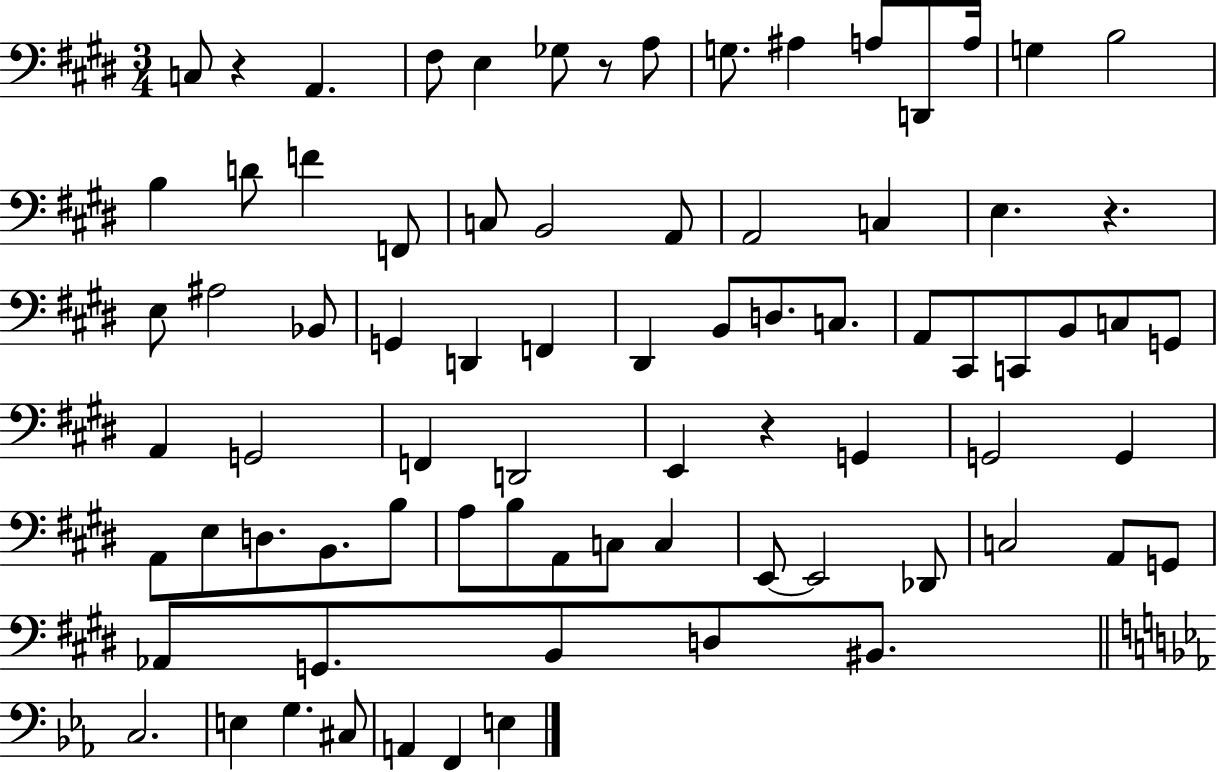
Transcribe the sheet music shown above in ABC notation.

X:1
T:
M:3/4
L:1/8
K:E clef=bass
=C, z2 A,,3 | F, E,2 _G, z A, | =G,3/2 ^A,2 =A, =D,, =A,/2 | =G,2 B,4 |
B,2 =D =F2 =F,, | =C, B,,4 A,, | A,,4 =C,2 | E,3 z3 |
E, ^A,4 _B,, | =G,,2 =D,,2 =F,,2 | D,,2 B,, =D,3/2 =C,3/2 | A,, C,, =C,, B,, =C, =G,, |
A,,2 =G,,4 | =F,,2 =D,,4 | E,,2 z2 =G,,2 | =G,,4 =G,,2 |
A,, E, =D,3/2 B,,3/2 B, | A, B, A,, =C, =C,2 | E,,- E,,4 _D,, | =C,4 A,, =G,, |
_A,, =G,,3/2 B,, =D, ^B,,3/2 ||
K:Eb clef=bass
C,6 | =E,2 G,3 ^C, | =A,,2 F,,2 =E,2 |]